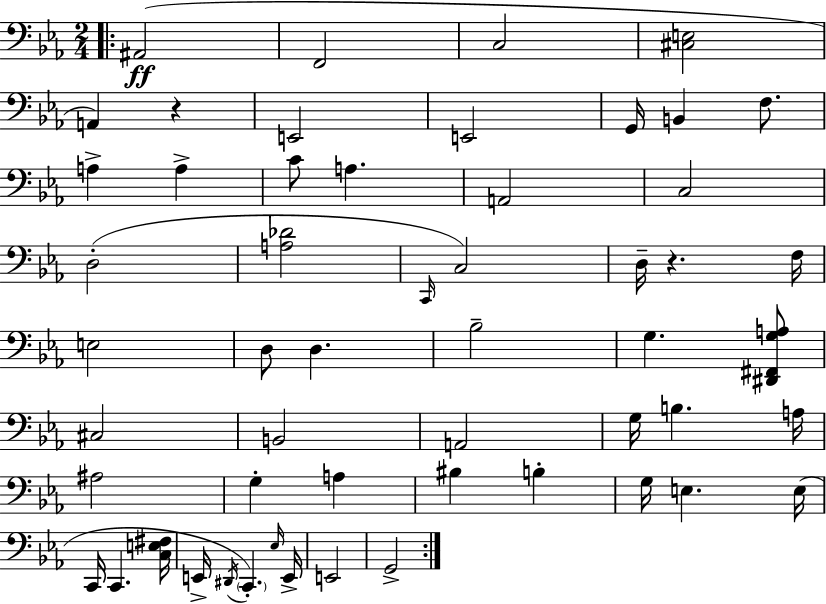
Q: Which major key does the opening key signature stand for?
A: Eb major